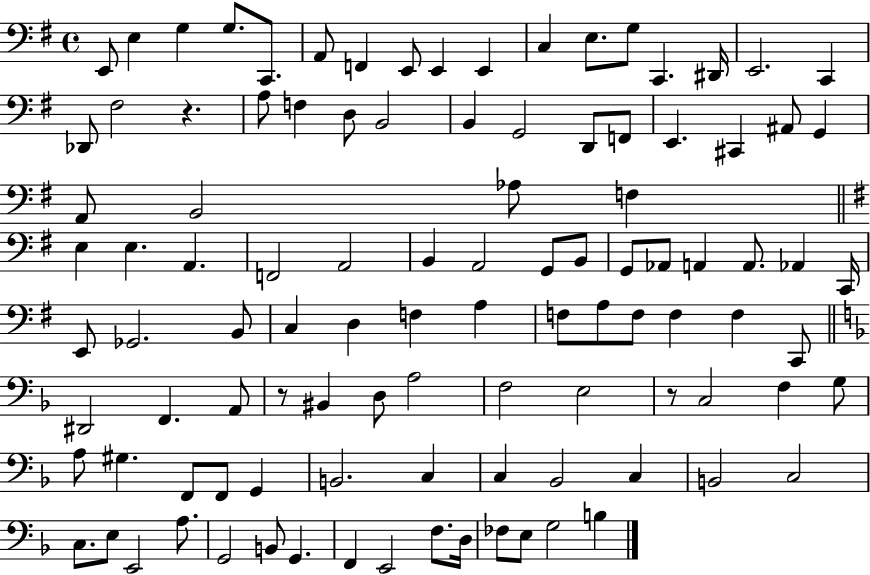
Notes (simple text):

E2/e E3/q G3/q G3/e. C2/e. A2/e F2/q E2/e E2/q E2/q C3/q E3/e. G3/e C2/q. D#2/s E2/h. C2/q Db2/e F#3/h R/q. A3/e F3/q D3/e B2/h B2/q G2/h D2/e F2/e E2/q. C#2/q A#2/e G2/q A2/e B2/h Ab3/e F3/q E3/q E3/q. A2/q. F2/h A2/h B2/q A2/h G2/e B2/e G2/e Ab2/e A2/q A2/e. Ab2/q C2/s E2/e Gb2/h. B2/e C3/q D3/q F3/q A3/q F3/e A3/e F3/e F3/q F3/q C2/e D#2/h F2/q. A2/e R/e B#2/q D3/e A3/h F3/h E3/h R/e C3/h F3/q G3/e A3/e G#3/q. F2/e F2/e G2/q B2/h. C3/q C3/q Bb2/h C3/q B2/h C3/h C3/e. E3/e E2/h A3/e. G2/h B2/e G2/q. F2/q E2/h F3/e. D3/s Fb3/e E3/e G3/h B3/q